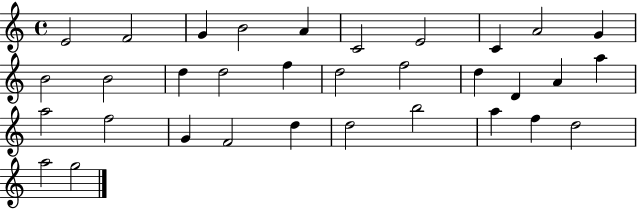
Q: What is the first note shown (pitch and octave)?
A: E4